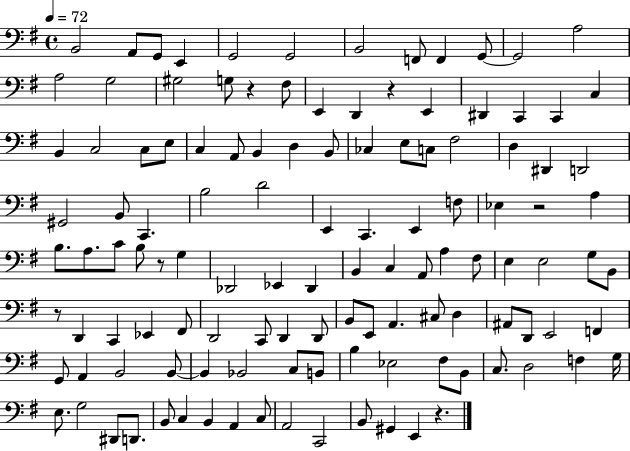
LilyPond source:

{
  \clef bass
  \time 4/4
  \defaultTimeSignature
  \key g \major
  \tempo 4 = 72
  b,2 a,8 g,8 e,4 | g,2 g,2 | b,2 f,8 f,4 g,8~ | g,2 a2 | \break a2 g2 | gis2 g8 r4 fis8 | e,4 d,4 r4 e,4 | dis,4 c,4 c,4 c4 | \break b,4 c2 c8 e8 | c4 a,8 b,4 d4 b,8 | ces4 e8 c8 fis2 | d4 dis,4 d,2 | \break gis,2 b,8 c,4. | b2 d'2 | e,4 c,4. e,4 f8 | ees4 r2 a4 | \break b8. a8. c'8 b8 r8 g4 | des,2 ees,4 des,4 | b,4 c4 a,8 a4 fis8 | e4 e2 g8 b,8 | \break r8 d,4 c,4 ees,4 fis,8 | d,2 c,8 d,4 d,8 | b,8 e,8 a,4. cis8 d4 | ais,8 d,8 e,2 f,4 | \break g,8 a,4 b,2 b,8~ | b,4 bes,2 c8 b,8 | b4 ees2 fis8 b,8 | c8. d2 f4 g16 | \break e8. g2 dis,8 d,8. | b,8 c4 b,4 a,4 c8 | a,2 c,2 | b,8 gis,4 e,4 r4. | \break \bar "|."
}